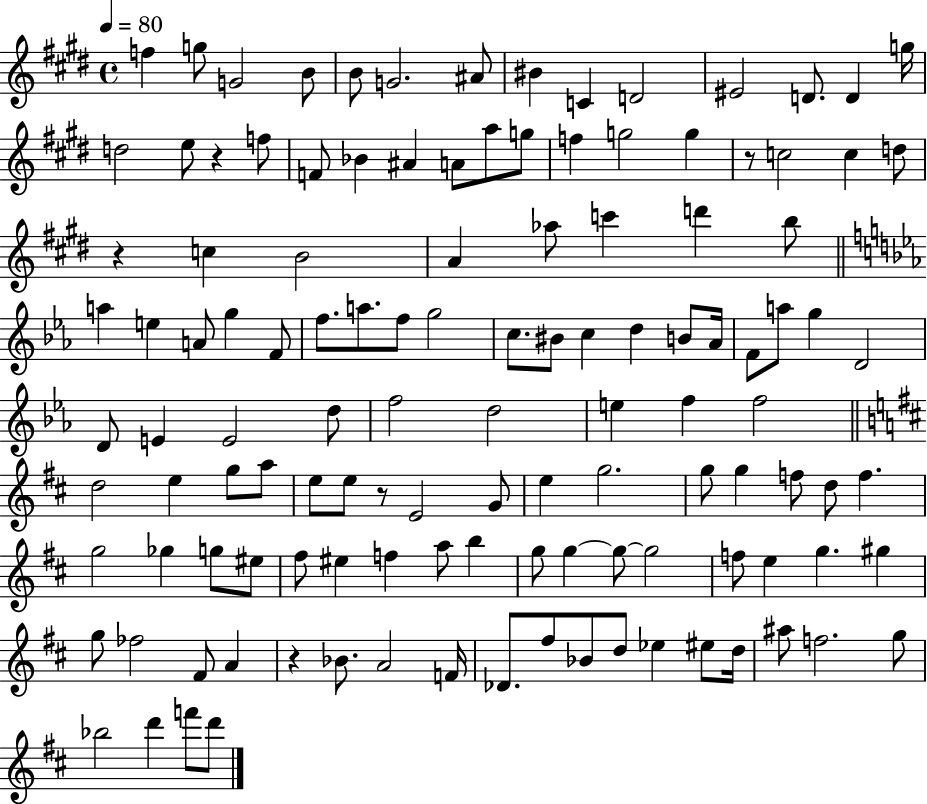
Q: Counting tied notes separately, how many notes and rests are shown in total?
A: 122